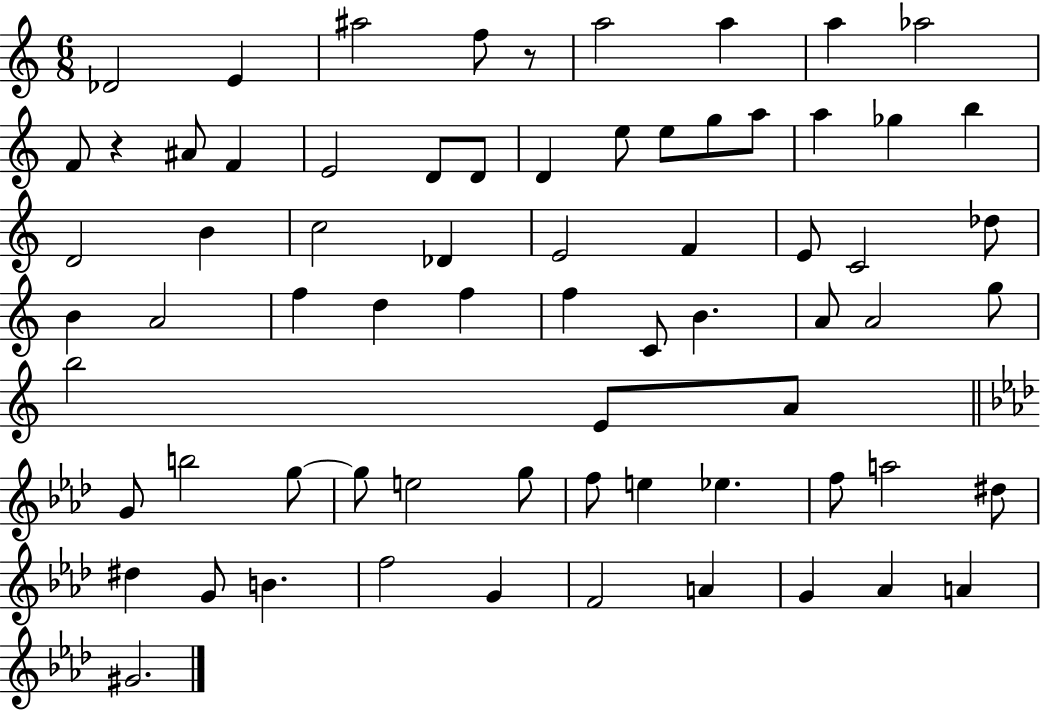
X:1
T:
M:6/8
L:1/8
K:C
_D4 E2 | ^a4 f z | a4 a2 | a2 _a4 |
F z2 ^A F2 | E4 D D | D2 e e g a | a2 _g2 b2 |
D4 B2 | c4 _D2 | E4 F2 | E C4 _d |
B2 A4 | f2 d2 f2 | f2 C B3 | A A4 g |
b4 E A ||
K:Ab
G =b4 g- | g =e4 g | f =e2 _e3 | f =a4 ^d |
^d2 G =B3 | f4 G2 | F4 =A2 | G2 A2 =A2 |
^G6 |]